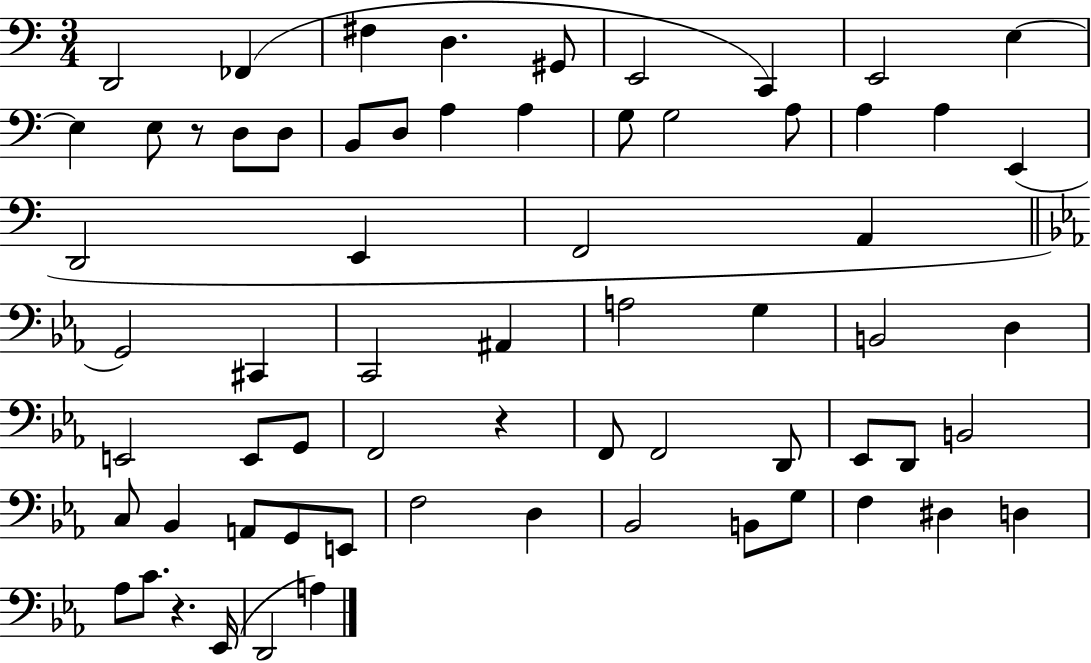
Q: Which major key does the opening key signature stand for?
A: C major